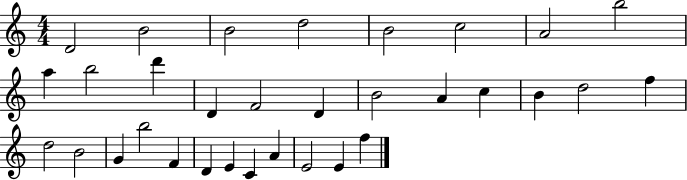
D4/h B4/h B4/h D5/h B4/h C5/h A4/h B5/h A5/q B5/h D6/q D4/q F4/h D4/q B4/h A4/q C5/q B4/q D5/h F5/q D5/h B4/h G4/q B5/h F4/q D4/q E4/q C4/q A4/q E4/h E4/q F5/q